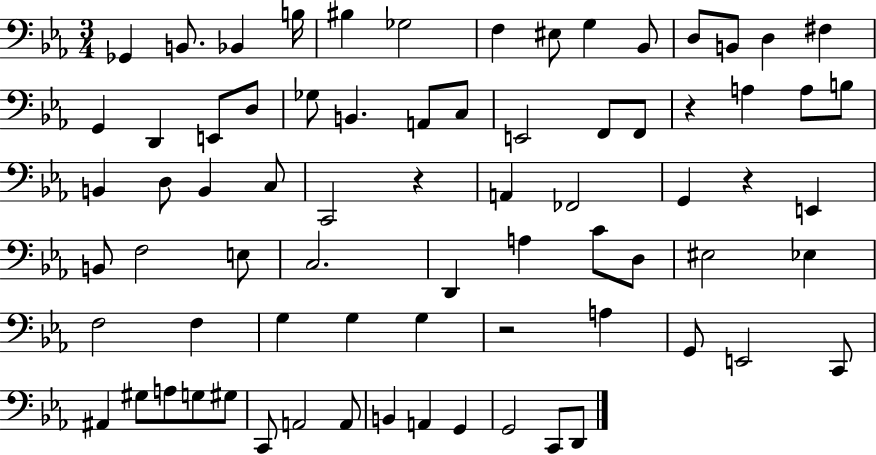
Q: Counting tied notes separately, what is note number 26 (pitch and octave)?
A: A3